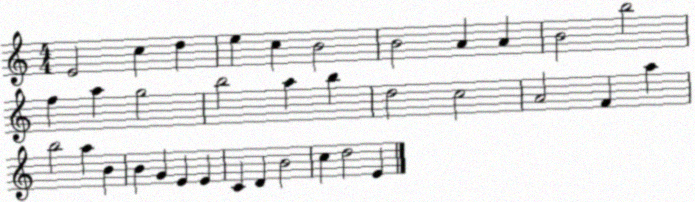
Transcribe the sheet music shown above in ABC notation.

X:1
T:
M:4/4
L:1/8
K:C
E4 c2 d2 | e2 c2 B4 | B4 A2 A2 | B4 b4 |
f2 a2 g4 | b4 a2 b2 | d4 c4 | A4 F2 a2 |
b4 a2 B2 | B2 G2 E2 E2 | C2 D2 B4 | c2 d4 E2 |]